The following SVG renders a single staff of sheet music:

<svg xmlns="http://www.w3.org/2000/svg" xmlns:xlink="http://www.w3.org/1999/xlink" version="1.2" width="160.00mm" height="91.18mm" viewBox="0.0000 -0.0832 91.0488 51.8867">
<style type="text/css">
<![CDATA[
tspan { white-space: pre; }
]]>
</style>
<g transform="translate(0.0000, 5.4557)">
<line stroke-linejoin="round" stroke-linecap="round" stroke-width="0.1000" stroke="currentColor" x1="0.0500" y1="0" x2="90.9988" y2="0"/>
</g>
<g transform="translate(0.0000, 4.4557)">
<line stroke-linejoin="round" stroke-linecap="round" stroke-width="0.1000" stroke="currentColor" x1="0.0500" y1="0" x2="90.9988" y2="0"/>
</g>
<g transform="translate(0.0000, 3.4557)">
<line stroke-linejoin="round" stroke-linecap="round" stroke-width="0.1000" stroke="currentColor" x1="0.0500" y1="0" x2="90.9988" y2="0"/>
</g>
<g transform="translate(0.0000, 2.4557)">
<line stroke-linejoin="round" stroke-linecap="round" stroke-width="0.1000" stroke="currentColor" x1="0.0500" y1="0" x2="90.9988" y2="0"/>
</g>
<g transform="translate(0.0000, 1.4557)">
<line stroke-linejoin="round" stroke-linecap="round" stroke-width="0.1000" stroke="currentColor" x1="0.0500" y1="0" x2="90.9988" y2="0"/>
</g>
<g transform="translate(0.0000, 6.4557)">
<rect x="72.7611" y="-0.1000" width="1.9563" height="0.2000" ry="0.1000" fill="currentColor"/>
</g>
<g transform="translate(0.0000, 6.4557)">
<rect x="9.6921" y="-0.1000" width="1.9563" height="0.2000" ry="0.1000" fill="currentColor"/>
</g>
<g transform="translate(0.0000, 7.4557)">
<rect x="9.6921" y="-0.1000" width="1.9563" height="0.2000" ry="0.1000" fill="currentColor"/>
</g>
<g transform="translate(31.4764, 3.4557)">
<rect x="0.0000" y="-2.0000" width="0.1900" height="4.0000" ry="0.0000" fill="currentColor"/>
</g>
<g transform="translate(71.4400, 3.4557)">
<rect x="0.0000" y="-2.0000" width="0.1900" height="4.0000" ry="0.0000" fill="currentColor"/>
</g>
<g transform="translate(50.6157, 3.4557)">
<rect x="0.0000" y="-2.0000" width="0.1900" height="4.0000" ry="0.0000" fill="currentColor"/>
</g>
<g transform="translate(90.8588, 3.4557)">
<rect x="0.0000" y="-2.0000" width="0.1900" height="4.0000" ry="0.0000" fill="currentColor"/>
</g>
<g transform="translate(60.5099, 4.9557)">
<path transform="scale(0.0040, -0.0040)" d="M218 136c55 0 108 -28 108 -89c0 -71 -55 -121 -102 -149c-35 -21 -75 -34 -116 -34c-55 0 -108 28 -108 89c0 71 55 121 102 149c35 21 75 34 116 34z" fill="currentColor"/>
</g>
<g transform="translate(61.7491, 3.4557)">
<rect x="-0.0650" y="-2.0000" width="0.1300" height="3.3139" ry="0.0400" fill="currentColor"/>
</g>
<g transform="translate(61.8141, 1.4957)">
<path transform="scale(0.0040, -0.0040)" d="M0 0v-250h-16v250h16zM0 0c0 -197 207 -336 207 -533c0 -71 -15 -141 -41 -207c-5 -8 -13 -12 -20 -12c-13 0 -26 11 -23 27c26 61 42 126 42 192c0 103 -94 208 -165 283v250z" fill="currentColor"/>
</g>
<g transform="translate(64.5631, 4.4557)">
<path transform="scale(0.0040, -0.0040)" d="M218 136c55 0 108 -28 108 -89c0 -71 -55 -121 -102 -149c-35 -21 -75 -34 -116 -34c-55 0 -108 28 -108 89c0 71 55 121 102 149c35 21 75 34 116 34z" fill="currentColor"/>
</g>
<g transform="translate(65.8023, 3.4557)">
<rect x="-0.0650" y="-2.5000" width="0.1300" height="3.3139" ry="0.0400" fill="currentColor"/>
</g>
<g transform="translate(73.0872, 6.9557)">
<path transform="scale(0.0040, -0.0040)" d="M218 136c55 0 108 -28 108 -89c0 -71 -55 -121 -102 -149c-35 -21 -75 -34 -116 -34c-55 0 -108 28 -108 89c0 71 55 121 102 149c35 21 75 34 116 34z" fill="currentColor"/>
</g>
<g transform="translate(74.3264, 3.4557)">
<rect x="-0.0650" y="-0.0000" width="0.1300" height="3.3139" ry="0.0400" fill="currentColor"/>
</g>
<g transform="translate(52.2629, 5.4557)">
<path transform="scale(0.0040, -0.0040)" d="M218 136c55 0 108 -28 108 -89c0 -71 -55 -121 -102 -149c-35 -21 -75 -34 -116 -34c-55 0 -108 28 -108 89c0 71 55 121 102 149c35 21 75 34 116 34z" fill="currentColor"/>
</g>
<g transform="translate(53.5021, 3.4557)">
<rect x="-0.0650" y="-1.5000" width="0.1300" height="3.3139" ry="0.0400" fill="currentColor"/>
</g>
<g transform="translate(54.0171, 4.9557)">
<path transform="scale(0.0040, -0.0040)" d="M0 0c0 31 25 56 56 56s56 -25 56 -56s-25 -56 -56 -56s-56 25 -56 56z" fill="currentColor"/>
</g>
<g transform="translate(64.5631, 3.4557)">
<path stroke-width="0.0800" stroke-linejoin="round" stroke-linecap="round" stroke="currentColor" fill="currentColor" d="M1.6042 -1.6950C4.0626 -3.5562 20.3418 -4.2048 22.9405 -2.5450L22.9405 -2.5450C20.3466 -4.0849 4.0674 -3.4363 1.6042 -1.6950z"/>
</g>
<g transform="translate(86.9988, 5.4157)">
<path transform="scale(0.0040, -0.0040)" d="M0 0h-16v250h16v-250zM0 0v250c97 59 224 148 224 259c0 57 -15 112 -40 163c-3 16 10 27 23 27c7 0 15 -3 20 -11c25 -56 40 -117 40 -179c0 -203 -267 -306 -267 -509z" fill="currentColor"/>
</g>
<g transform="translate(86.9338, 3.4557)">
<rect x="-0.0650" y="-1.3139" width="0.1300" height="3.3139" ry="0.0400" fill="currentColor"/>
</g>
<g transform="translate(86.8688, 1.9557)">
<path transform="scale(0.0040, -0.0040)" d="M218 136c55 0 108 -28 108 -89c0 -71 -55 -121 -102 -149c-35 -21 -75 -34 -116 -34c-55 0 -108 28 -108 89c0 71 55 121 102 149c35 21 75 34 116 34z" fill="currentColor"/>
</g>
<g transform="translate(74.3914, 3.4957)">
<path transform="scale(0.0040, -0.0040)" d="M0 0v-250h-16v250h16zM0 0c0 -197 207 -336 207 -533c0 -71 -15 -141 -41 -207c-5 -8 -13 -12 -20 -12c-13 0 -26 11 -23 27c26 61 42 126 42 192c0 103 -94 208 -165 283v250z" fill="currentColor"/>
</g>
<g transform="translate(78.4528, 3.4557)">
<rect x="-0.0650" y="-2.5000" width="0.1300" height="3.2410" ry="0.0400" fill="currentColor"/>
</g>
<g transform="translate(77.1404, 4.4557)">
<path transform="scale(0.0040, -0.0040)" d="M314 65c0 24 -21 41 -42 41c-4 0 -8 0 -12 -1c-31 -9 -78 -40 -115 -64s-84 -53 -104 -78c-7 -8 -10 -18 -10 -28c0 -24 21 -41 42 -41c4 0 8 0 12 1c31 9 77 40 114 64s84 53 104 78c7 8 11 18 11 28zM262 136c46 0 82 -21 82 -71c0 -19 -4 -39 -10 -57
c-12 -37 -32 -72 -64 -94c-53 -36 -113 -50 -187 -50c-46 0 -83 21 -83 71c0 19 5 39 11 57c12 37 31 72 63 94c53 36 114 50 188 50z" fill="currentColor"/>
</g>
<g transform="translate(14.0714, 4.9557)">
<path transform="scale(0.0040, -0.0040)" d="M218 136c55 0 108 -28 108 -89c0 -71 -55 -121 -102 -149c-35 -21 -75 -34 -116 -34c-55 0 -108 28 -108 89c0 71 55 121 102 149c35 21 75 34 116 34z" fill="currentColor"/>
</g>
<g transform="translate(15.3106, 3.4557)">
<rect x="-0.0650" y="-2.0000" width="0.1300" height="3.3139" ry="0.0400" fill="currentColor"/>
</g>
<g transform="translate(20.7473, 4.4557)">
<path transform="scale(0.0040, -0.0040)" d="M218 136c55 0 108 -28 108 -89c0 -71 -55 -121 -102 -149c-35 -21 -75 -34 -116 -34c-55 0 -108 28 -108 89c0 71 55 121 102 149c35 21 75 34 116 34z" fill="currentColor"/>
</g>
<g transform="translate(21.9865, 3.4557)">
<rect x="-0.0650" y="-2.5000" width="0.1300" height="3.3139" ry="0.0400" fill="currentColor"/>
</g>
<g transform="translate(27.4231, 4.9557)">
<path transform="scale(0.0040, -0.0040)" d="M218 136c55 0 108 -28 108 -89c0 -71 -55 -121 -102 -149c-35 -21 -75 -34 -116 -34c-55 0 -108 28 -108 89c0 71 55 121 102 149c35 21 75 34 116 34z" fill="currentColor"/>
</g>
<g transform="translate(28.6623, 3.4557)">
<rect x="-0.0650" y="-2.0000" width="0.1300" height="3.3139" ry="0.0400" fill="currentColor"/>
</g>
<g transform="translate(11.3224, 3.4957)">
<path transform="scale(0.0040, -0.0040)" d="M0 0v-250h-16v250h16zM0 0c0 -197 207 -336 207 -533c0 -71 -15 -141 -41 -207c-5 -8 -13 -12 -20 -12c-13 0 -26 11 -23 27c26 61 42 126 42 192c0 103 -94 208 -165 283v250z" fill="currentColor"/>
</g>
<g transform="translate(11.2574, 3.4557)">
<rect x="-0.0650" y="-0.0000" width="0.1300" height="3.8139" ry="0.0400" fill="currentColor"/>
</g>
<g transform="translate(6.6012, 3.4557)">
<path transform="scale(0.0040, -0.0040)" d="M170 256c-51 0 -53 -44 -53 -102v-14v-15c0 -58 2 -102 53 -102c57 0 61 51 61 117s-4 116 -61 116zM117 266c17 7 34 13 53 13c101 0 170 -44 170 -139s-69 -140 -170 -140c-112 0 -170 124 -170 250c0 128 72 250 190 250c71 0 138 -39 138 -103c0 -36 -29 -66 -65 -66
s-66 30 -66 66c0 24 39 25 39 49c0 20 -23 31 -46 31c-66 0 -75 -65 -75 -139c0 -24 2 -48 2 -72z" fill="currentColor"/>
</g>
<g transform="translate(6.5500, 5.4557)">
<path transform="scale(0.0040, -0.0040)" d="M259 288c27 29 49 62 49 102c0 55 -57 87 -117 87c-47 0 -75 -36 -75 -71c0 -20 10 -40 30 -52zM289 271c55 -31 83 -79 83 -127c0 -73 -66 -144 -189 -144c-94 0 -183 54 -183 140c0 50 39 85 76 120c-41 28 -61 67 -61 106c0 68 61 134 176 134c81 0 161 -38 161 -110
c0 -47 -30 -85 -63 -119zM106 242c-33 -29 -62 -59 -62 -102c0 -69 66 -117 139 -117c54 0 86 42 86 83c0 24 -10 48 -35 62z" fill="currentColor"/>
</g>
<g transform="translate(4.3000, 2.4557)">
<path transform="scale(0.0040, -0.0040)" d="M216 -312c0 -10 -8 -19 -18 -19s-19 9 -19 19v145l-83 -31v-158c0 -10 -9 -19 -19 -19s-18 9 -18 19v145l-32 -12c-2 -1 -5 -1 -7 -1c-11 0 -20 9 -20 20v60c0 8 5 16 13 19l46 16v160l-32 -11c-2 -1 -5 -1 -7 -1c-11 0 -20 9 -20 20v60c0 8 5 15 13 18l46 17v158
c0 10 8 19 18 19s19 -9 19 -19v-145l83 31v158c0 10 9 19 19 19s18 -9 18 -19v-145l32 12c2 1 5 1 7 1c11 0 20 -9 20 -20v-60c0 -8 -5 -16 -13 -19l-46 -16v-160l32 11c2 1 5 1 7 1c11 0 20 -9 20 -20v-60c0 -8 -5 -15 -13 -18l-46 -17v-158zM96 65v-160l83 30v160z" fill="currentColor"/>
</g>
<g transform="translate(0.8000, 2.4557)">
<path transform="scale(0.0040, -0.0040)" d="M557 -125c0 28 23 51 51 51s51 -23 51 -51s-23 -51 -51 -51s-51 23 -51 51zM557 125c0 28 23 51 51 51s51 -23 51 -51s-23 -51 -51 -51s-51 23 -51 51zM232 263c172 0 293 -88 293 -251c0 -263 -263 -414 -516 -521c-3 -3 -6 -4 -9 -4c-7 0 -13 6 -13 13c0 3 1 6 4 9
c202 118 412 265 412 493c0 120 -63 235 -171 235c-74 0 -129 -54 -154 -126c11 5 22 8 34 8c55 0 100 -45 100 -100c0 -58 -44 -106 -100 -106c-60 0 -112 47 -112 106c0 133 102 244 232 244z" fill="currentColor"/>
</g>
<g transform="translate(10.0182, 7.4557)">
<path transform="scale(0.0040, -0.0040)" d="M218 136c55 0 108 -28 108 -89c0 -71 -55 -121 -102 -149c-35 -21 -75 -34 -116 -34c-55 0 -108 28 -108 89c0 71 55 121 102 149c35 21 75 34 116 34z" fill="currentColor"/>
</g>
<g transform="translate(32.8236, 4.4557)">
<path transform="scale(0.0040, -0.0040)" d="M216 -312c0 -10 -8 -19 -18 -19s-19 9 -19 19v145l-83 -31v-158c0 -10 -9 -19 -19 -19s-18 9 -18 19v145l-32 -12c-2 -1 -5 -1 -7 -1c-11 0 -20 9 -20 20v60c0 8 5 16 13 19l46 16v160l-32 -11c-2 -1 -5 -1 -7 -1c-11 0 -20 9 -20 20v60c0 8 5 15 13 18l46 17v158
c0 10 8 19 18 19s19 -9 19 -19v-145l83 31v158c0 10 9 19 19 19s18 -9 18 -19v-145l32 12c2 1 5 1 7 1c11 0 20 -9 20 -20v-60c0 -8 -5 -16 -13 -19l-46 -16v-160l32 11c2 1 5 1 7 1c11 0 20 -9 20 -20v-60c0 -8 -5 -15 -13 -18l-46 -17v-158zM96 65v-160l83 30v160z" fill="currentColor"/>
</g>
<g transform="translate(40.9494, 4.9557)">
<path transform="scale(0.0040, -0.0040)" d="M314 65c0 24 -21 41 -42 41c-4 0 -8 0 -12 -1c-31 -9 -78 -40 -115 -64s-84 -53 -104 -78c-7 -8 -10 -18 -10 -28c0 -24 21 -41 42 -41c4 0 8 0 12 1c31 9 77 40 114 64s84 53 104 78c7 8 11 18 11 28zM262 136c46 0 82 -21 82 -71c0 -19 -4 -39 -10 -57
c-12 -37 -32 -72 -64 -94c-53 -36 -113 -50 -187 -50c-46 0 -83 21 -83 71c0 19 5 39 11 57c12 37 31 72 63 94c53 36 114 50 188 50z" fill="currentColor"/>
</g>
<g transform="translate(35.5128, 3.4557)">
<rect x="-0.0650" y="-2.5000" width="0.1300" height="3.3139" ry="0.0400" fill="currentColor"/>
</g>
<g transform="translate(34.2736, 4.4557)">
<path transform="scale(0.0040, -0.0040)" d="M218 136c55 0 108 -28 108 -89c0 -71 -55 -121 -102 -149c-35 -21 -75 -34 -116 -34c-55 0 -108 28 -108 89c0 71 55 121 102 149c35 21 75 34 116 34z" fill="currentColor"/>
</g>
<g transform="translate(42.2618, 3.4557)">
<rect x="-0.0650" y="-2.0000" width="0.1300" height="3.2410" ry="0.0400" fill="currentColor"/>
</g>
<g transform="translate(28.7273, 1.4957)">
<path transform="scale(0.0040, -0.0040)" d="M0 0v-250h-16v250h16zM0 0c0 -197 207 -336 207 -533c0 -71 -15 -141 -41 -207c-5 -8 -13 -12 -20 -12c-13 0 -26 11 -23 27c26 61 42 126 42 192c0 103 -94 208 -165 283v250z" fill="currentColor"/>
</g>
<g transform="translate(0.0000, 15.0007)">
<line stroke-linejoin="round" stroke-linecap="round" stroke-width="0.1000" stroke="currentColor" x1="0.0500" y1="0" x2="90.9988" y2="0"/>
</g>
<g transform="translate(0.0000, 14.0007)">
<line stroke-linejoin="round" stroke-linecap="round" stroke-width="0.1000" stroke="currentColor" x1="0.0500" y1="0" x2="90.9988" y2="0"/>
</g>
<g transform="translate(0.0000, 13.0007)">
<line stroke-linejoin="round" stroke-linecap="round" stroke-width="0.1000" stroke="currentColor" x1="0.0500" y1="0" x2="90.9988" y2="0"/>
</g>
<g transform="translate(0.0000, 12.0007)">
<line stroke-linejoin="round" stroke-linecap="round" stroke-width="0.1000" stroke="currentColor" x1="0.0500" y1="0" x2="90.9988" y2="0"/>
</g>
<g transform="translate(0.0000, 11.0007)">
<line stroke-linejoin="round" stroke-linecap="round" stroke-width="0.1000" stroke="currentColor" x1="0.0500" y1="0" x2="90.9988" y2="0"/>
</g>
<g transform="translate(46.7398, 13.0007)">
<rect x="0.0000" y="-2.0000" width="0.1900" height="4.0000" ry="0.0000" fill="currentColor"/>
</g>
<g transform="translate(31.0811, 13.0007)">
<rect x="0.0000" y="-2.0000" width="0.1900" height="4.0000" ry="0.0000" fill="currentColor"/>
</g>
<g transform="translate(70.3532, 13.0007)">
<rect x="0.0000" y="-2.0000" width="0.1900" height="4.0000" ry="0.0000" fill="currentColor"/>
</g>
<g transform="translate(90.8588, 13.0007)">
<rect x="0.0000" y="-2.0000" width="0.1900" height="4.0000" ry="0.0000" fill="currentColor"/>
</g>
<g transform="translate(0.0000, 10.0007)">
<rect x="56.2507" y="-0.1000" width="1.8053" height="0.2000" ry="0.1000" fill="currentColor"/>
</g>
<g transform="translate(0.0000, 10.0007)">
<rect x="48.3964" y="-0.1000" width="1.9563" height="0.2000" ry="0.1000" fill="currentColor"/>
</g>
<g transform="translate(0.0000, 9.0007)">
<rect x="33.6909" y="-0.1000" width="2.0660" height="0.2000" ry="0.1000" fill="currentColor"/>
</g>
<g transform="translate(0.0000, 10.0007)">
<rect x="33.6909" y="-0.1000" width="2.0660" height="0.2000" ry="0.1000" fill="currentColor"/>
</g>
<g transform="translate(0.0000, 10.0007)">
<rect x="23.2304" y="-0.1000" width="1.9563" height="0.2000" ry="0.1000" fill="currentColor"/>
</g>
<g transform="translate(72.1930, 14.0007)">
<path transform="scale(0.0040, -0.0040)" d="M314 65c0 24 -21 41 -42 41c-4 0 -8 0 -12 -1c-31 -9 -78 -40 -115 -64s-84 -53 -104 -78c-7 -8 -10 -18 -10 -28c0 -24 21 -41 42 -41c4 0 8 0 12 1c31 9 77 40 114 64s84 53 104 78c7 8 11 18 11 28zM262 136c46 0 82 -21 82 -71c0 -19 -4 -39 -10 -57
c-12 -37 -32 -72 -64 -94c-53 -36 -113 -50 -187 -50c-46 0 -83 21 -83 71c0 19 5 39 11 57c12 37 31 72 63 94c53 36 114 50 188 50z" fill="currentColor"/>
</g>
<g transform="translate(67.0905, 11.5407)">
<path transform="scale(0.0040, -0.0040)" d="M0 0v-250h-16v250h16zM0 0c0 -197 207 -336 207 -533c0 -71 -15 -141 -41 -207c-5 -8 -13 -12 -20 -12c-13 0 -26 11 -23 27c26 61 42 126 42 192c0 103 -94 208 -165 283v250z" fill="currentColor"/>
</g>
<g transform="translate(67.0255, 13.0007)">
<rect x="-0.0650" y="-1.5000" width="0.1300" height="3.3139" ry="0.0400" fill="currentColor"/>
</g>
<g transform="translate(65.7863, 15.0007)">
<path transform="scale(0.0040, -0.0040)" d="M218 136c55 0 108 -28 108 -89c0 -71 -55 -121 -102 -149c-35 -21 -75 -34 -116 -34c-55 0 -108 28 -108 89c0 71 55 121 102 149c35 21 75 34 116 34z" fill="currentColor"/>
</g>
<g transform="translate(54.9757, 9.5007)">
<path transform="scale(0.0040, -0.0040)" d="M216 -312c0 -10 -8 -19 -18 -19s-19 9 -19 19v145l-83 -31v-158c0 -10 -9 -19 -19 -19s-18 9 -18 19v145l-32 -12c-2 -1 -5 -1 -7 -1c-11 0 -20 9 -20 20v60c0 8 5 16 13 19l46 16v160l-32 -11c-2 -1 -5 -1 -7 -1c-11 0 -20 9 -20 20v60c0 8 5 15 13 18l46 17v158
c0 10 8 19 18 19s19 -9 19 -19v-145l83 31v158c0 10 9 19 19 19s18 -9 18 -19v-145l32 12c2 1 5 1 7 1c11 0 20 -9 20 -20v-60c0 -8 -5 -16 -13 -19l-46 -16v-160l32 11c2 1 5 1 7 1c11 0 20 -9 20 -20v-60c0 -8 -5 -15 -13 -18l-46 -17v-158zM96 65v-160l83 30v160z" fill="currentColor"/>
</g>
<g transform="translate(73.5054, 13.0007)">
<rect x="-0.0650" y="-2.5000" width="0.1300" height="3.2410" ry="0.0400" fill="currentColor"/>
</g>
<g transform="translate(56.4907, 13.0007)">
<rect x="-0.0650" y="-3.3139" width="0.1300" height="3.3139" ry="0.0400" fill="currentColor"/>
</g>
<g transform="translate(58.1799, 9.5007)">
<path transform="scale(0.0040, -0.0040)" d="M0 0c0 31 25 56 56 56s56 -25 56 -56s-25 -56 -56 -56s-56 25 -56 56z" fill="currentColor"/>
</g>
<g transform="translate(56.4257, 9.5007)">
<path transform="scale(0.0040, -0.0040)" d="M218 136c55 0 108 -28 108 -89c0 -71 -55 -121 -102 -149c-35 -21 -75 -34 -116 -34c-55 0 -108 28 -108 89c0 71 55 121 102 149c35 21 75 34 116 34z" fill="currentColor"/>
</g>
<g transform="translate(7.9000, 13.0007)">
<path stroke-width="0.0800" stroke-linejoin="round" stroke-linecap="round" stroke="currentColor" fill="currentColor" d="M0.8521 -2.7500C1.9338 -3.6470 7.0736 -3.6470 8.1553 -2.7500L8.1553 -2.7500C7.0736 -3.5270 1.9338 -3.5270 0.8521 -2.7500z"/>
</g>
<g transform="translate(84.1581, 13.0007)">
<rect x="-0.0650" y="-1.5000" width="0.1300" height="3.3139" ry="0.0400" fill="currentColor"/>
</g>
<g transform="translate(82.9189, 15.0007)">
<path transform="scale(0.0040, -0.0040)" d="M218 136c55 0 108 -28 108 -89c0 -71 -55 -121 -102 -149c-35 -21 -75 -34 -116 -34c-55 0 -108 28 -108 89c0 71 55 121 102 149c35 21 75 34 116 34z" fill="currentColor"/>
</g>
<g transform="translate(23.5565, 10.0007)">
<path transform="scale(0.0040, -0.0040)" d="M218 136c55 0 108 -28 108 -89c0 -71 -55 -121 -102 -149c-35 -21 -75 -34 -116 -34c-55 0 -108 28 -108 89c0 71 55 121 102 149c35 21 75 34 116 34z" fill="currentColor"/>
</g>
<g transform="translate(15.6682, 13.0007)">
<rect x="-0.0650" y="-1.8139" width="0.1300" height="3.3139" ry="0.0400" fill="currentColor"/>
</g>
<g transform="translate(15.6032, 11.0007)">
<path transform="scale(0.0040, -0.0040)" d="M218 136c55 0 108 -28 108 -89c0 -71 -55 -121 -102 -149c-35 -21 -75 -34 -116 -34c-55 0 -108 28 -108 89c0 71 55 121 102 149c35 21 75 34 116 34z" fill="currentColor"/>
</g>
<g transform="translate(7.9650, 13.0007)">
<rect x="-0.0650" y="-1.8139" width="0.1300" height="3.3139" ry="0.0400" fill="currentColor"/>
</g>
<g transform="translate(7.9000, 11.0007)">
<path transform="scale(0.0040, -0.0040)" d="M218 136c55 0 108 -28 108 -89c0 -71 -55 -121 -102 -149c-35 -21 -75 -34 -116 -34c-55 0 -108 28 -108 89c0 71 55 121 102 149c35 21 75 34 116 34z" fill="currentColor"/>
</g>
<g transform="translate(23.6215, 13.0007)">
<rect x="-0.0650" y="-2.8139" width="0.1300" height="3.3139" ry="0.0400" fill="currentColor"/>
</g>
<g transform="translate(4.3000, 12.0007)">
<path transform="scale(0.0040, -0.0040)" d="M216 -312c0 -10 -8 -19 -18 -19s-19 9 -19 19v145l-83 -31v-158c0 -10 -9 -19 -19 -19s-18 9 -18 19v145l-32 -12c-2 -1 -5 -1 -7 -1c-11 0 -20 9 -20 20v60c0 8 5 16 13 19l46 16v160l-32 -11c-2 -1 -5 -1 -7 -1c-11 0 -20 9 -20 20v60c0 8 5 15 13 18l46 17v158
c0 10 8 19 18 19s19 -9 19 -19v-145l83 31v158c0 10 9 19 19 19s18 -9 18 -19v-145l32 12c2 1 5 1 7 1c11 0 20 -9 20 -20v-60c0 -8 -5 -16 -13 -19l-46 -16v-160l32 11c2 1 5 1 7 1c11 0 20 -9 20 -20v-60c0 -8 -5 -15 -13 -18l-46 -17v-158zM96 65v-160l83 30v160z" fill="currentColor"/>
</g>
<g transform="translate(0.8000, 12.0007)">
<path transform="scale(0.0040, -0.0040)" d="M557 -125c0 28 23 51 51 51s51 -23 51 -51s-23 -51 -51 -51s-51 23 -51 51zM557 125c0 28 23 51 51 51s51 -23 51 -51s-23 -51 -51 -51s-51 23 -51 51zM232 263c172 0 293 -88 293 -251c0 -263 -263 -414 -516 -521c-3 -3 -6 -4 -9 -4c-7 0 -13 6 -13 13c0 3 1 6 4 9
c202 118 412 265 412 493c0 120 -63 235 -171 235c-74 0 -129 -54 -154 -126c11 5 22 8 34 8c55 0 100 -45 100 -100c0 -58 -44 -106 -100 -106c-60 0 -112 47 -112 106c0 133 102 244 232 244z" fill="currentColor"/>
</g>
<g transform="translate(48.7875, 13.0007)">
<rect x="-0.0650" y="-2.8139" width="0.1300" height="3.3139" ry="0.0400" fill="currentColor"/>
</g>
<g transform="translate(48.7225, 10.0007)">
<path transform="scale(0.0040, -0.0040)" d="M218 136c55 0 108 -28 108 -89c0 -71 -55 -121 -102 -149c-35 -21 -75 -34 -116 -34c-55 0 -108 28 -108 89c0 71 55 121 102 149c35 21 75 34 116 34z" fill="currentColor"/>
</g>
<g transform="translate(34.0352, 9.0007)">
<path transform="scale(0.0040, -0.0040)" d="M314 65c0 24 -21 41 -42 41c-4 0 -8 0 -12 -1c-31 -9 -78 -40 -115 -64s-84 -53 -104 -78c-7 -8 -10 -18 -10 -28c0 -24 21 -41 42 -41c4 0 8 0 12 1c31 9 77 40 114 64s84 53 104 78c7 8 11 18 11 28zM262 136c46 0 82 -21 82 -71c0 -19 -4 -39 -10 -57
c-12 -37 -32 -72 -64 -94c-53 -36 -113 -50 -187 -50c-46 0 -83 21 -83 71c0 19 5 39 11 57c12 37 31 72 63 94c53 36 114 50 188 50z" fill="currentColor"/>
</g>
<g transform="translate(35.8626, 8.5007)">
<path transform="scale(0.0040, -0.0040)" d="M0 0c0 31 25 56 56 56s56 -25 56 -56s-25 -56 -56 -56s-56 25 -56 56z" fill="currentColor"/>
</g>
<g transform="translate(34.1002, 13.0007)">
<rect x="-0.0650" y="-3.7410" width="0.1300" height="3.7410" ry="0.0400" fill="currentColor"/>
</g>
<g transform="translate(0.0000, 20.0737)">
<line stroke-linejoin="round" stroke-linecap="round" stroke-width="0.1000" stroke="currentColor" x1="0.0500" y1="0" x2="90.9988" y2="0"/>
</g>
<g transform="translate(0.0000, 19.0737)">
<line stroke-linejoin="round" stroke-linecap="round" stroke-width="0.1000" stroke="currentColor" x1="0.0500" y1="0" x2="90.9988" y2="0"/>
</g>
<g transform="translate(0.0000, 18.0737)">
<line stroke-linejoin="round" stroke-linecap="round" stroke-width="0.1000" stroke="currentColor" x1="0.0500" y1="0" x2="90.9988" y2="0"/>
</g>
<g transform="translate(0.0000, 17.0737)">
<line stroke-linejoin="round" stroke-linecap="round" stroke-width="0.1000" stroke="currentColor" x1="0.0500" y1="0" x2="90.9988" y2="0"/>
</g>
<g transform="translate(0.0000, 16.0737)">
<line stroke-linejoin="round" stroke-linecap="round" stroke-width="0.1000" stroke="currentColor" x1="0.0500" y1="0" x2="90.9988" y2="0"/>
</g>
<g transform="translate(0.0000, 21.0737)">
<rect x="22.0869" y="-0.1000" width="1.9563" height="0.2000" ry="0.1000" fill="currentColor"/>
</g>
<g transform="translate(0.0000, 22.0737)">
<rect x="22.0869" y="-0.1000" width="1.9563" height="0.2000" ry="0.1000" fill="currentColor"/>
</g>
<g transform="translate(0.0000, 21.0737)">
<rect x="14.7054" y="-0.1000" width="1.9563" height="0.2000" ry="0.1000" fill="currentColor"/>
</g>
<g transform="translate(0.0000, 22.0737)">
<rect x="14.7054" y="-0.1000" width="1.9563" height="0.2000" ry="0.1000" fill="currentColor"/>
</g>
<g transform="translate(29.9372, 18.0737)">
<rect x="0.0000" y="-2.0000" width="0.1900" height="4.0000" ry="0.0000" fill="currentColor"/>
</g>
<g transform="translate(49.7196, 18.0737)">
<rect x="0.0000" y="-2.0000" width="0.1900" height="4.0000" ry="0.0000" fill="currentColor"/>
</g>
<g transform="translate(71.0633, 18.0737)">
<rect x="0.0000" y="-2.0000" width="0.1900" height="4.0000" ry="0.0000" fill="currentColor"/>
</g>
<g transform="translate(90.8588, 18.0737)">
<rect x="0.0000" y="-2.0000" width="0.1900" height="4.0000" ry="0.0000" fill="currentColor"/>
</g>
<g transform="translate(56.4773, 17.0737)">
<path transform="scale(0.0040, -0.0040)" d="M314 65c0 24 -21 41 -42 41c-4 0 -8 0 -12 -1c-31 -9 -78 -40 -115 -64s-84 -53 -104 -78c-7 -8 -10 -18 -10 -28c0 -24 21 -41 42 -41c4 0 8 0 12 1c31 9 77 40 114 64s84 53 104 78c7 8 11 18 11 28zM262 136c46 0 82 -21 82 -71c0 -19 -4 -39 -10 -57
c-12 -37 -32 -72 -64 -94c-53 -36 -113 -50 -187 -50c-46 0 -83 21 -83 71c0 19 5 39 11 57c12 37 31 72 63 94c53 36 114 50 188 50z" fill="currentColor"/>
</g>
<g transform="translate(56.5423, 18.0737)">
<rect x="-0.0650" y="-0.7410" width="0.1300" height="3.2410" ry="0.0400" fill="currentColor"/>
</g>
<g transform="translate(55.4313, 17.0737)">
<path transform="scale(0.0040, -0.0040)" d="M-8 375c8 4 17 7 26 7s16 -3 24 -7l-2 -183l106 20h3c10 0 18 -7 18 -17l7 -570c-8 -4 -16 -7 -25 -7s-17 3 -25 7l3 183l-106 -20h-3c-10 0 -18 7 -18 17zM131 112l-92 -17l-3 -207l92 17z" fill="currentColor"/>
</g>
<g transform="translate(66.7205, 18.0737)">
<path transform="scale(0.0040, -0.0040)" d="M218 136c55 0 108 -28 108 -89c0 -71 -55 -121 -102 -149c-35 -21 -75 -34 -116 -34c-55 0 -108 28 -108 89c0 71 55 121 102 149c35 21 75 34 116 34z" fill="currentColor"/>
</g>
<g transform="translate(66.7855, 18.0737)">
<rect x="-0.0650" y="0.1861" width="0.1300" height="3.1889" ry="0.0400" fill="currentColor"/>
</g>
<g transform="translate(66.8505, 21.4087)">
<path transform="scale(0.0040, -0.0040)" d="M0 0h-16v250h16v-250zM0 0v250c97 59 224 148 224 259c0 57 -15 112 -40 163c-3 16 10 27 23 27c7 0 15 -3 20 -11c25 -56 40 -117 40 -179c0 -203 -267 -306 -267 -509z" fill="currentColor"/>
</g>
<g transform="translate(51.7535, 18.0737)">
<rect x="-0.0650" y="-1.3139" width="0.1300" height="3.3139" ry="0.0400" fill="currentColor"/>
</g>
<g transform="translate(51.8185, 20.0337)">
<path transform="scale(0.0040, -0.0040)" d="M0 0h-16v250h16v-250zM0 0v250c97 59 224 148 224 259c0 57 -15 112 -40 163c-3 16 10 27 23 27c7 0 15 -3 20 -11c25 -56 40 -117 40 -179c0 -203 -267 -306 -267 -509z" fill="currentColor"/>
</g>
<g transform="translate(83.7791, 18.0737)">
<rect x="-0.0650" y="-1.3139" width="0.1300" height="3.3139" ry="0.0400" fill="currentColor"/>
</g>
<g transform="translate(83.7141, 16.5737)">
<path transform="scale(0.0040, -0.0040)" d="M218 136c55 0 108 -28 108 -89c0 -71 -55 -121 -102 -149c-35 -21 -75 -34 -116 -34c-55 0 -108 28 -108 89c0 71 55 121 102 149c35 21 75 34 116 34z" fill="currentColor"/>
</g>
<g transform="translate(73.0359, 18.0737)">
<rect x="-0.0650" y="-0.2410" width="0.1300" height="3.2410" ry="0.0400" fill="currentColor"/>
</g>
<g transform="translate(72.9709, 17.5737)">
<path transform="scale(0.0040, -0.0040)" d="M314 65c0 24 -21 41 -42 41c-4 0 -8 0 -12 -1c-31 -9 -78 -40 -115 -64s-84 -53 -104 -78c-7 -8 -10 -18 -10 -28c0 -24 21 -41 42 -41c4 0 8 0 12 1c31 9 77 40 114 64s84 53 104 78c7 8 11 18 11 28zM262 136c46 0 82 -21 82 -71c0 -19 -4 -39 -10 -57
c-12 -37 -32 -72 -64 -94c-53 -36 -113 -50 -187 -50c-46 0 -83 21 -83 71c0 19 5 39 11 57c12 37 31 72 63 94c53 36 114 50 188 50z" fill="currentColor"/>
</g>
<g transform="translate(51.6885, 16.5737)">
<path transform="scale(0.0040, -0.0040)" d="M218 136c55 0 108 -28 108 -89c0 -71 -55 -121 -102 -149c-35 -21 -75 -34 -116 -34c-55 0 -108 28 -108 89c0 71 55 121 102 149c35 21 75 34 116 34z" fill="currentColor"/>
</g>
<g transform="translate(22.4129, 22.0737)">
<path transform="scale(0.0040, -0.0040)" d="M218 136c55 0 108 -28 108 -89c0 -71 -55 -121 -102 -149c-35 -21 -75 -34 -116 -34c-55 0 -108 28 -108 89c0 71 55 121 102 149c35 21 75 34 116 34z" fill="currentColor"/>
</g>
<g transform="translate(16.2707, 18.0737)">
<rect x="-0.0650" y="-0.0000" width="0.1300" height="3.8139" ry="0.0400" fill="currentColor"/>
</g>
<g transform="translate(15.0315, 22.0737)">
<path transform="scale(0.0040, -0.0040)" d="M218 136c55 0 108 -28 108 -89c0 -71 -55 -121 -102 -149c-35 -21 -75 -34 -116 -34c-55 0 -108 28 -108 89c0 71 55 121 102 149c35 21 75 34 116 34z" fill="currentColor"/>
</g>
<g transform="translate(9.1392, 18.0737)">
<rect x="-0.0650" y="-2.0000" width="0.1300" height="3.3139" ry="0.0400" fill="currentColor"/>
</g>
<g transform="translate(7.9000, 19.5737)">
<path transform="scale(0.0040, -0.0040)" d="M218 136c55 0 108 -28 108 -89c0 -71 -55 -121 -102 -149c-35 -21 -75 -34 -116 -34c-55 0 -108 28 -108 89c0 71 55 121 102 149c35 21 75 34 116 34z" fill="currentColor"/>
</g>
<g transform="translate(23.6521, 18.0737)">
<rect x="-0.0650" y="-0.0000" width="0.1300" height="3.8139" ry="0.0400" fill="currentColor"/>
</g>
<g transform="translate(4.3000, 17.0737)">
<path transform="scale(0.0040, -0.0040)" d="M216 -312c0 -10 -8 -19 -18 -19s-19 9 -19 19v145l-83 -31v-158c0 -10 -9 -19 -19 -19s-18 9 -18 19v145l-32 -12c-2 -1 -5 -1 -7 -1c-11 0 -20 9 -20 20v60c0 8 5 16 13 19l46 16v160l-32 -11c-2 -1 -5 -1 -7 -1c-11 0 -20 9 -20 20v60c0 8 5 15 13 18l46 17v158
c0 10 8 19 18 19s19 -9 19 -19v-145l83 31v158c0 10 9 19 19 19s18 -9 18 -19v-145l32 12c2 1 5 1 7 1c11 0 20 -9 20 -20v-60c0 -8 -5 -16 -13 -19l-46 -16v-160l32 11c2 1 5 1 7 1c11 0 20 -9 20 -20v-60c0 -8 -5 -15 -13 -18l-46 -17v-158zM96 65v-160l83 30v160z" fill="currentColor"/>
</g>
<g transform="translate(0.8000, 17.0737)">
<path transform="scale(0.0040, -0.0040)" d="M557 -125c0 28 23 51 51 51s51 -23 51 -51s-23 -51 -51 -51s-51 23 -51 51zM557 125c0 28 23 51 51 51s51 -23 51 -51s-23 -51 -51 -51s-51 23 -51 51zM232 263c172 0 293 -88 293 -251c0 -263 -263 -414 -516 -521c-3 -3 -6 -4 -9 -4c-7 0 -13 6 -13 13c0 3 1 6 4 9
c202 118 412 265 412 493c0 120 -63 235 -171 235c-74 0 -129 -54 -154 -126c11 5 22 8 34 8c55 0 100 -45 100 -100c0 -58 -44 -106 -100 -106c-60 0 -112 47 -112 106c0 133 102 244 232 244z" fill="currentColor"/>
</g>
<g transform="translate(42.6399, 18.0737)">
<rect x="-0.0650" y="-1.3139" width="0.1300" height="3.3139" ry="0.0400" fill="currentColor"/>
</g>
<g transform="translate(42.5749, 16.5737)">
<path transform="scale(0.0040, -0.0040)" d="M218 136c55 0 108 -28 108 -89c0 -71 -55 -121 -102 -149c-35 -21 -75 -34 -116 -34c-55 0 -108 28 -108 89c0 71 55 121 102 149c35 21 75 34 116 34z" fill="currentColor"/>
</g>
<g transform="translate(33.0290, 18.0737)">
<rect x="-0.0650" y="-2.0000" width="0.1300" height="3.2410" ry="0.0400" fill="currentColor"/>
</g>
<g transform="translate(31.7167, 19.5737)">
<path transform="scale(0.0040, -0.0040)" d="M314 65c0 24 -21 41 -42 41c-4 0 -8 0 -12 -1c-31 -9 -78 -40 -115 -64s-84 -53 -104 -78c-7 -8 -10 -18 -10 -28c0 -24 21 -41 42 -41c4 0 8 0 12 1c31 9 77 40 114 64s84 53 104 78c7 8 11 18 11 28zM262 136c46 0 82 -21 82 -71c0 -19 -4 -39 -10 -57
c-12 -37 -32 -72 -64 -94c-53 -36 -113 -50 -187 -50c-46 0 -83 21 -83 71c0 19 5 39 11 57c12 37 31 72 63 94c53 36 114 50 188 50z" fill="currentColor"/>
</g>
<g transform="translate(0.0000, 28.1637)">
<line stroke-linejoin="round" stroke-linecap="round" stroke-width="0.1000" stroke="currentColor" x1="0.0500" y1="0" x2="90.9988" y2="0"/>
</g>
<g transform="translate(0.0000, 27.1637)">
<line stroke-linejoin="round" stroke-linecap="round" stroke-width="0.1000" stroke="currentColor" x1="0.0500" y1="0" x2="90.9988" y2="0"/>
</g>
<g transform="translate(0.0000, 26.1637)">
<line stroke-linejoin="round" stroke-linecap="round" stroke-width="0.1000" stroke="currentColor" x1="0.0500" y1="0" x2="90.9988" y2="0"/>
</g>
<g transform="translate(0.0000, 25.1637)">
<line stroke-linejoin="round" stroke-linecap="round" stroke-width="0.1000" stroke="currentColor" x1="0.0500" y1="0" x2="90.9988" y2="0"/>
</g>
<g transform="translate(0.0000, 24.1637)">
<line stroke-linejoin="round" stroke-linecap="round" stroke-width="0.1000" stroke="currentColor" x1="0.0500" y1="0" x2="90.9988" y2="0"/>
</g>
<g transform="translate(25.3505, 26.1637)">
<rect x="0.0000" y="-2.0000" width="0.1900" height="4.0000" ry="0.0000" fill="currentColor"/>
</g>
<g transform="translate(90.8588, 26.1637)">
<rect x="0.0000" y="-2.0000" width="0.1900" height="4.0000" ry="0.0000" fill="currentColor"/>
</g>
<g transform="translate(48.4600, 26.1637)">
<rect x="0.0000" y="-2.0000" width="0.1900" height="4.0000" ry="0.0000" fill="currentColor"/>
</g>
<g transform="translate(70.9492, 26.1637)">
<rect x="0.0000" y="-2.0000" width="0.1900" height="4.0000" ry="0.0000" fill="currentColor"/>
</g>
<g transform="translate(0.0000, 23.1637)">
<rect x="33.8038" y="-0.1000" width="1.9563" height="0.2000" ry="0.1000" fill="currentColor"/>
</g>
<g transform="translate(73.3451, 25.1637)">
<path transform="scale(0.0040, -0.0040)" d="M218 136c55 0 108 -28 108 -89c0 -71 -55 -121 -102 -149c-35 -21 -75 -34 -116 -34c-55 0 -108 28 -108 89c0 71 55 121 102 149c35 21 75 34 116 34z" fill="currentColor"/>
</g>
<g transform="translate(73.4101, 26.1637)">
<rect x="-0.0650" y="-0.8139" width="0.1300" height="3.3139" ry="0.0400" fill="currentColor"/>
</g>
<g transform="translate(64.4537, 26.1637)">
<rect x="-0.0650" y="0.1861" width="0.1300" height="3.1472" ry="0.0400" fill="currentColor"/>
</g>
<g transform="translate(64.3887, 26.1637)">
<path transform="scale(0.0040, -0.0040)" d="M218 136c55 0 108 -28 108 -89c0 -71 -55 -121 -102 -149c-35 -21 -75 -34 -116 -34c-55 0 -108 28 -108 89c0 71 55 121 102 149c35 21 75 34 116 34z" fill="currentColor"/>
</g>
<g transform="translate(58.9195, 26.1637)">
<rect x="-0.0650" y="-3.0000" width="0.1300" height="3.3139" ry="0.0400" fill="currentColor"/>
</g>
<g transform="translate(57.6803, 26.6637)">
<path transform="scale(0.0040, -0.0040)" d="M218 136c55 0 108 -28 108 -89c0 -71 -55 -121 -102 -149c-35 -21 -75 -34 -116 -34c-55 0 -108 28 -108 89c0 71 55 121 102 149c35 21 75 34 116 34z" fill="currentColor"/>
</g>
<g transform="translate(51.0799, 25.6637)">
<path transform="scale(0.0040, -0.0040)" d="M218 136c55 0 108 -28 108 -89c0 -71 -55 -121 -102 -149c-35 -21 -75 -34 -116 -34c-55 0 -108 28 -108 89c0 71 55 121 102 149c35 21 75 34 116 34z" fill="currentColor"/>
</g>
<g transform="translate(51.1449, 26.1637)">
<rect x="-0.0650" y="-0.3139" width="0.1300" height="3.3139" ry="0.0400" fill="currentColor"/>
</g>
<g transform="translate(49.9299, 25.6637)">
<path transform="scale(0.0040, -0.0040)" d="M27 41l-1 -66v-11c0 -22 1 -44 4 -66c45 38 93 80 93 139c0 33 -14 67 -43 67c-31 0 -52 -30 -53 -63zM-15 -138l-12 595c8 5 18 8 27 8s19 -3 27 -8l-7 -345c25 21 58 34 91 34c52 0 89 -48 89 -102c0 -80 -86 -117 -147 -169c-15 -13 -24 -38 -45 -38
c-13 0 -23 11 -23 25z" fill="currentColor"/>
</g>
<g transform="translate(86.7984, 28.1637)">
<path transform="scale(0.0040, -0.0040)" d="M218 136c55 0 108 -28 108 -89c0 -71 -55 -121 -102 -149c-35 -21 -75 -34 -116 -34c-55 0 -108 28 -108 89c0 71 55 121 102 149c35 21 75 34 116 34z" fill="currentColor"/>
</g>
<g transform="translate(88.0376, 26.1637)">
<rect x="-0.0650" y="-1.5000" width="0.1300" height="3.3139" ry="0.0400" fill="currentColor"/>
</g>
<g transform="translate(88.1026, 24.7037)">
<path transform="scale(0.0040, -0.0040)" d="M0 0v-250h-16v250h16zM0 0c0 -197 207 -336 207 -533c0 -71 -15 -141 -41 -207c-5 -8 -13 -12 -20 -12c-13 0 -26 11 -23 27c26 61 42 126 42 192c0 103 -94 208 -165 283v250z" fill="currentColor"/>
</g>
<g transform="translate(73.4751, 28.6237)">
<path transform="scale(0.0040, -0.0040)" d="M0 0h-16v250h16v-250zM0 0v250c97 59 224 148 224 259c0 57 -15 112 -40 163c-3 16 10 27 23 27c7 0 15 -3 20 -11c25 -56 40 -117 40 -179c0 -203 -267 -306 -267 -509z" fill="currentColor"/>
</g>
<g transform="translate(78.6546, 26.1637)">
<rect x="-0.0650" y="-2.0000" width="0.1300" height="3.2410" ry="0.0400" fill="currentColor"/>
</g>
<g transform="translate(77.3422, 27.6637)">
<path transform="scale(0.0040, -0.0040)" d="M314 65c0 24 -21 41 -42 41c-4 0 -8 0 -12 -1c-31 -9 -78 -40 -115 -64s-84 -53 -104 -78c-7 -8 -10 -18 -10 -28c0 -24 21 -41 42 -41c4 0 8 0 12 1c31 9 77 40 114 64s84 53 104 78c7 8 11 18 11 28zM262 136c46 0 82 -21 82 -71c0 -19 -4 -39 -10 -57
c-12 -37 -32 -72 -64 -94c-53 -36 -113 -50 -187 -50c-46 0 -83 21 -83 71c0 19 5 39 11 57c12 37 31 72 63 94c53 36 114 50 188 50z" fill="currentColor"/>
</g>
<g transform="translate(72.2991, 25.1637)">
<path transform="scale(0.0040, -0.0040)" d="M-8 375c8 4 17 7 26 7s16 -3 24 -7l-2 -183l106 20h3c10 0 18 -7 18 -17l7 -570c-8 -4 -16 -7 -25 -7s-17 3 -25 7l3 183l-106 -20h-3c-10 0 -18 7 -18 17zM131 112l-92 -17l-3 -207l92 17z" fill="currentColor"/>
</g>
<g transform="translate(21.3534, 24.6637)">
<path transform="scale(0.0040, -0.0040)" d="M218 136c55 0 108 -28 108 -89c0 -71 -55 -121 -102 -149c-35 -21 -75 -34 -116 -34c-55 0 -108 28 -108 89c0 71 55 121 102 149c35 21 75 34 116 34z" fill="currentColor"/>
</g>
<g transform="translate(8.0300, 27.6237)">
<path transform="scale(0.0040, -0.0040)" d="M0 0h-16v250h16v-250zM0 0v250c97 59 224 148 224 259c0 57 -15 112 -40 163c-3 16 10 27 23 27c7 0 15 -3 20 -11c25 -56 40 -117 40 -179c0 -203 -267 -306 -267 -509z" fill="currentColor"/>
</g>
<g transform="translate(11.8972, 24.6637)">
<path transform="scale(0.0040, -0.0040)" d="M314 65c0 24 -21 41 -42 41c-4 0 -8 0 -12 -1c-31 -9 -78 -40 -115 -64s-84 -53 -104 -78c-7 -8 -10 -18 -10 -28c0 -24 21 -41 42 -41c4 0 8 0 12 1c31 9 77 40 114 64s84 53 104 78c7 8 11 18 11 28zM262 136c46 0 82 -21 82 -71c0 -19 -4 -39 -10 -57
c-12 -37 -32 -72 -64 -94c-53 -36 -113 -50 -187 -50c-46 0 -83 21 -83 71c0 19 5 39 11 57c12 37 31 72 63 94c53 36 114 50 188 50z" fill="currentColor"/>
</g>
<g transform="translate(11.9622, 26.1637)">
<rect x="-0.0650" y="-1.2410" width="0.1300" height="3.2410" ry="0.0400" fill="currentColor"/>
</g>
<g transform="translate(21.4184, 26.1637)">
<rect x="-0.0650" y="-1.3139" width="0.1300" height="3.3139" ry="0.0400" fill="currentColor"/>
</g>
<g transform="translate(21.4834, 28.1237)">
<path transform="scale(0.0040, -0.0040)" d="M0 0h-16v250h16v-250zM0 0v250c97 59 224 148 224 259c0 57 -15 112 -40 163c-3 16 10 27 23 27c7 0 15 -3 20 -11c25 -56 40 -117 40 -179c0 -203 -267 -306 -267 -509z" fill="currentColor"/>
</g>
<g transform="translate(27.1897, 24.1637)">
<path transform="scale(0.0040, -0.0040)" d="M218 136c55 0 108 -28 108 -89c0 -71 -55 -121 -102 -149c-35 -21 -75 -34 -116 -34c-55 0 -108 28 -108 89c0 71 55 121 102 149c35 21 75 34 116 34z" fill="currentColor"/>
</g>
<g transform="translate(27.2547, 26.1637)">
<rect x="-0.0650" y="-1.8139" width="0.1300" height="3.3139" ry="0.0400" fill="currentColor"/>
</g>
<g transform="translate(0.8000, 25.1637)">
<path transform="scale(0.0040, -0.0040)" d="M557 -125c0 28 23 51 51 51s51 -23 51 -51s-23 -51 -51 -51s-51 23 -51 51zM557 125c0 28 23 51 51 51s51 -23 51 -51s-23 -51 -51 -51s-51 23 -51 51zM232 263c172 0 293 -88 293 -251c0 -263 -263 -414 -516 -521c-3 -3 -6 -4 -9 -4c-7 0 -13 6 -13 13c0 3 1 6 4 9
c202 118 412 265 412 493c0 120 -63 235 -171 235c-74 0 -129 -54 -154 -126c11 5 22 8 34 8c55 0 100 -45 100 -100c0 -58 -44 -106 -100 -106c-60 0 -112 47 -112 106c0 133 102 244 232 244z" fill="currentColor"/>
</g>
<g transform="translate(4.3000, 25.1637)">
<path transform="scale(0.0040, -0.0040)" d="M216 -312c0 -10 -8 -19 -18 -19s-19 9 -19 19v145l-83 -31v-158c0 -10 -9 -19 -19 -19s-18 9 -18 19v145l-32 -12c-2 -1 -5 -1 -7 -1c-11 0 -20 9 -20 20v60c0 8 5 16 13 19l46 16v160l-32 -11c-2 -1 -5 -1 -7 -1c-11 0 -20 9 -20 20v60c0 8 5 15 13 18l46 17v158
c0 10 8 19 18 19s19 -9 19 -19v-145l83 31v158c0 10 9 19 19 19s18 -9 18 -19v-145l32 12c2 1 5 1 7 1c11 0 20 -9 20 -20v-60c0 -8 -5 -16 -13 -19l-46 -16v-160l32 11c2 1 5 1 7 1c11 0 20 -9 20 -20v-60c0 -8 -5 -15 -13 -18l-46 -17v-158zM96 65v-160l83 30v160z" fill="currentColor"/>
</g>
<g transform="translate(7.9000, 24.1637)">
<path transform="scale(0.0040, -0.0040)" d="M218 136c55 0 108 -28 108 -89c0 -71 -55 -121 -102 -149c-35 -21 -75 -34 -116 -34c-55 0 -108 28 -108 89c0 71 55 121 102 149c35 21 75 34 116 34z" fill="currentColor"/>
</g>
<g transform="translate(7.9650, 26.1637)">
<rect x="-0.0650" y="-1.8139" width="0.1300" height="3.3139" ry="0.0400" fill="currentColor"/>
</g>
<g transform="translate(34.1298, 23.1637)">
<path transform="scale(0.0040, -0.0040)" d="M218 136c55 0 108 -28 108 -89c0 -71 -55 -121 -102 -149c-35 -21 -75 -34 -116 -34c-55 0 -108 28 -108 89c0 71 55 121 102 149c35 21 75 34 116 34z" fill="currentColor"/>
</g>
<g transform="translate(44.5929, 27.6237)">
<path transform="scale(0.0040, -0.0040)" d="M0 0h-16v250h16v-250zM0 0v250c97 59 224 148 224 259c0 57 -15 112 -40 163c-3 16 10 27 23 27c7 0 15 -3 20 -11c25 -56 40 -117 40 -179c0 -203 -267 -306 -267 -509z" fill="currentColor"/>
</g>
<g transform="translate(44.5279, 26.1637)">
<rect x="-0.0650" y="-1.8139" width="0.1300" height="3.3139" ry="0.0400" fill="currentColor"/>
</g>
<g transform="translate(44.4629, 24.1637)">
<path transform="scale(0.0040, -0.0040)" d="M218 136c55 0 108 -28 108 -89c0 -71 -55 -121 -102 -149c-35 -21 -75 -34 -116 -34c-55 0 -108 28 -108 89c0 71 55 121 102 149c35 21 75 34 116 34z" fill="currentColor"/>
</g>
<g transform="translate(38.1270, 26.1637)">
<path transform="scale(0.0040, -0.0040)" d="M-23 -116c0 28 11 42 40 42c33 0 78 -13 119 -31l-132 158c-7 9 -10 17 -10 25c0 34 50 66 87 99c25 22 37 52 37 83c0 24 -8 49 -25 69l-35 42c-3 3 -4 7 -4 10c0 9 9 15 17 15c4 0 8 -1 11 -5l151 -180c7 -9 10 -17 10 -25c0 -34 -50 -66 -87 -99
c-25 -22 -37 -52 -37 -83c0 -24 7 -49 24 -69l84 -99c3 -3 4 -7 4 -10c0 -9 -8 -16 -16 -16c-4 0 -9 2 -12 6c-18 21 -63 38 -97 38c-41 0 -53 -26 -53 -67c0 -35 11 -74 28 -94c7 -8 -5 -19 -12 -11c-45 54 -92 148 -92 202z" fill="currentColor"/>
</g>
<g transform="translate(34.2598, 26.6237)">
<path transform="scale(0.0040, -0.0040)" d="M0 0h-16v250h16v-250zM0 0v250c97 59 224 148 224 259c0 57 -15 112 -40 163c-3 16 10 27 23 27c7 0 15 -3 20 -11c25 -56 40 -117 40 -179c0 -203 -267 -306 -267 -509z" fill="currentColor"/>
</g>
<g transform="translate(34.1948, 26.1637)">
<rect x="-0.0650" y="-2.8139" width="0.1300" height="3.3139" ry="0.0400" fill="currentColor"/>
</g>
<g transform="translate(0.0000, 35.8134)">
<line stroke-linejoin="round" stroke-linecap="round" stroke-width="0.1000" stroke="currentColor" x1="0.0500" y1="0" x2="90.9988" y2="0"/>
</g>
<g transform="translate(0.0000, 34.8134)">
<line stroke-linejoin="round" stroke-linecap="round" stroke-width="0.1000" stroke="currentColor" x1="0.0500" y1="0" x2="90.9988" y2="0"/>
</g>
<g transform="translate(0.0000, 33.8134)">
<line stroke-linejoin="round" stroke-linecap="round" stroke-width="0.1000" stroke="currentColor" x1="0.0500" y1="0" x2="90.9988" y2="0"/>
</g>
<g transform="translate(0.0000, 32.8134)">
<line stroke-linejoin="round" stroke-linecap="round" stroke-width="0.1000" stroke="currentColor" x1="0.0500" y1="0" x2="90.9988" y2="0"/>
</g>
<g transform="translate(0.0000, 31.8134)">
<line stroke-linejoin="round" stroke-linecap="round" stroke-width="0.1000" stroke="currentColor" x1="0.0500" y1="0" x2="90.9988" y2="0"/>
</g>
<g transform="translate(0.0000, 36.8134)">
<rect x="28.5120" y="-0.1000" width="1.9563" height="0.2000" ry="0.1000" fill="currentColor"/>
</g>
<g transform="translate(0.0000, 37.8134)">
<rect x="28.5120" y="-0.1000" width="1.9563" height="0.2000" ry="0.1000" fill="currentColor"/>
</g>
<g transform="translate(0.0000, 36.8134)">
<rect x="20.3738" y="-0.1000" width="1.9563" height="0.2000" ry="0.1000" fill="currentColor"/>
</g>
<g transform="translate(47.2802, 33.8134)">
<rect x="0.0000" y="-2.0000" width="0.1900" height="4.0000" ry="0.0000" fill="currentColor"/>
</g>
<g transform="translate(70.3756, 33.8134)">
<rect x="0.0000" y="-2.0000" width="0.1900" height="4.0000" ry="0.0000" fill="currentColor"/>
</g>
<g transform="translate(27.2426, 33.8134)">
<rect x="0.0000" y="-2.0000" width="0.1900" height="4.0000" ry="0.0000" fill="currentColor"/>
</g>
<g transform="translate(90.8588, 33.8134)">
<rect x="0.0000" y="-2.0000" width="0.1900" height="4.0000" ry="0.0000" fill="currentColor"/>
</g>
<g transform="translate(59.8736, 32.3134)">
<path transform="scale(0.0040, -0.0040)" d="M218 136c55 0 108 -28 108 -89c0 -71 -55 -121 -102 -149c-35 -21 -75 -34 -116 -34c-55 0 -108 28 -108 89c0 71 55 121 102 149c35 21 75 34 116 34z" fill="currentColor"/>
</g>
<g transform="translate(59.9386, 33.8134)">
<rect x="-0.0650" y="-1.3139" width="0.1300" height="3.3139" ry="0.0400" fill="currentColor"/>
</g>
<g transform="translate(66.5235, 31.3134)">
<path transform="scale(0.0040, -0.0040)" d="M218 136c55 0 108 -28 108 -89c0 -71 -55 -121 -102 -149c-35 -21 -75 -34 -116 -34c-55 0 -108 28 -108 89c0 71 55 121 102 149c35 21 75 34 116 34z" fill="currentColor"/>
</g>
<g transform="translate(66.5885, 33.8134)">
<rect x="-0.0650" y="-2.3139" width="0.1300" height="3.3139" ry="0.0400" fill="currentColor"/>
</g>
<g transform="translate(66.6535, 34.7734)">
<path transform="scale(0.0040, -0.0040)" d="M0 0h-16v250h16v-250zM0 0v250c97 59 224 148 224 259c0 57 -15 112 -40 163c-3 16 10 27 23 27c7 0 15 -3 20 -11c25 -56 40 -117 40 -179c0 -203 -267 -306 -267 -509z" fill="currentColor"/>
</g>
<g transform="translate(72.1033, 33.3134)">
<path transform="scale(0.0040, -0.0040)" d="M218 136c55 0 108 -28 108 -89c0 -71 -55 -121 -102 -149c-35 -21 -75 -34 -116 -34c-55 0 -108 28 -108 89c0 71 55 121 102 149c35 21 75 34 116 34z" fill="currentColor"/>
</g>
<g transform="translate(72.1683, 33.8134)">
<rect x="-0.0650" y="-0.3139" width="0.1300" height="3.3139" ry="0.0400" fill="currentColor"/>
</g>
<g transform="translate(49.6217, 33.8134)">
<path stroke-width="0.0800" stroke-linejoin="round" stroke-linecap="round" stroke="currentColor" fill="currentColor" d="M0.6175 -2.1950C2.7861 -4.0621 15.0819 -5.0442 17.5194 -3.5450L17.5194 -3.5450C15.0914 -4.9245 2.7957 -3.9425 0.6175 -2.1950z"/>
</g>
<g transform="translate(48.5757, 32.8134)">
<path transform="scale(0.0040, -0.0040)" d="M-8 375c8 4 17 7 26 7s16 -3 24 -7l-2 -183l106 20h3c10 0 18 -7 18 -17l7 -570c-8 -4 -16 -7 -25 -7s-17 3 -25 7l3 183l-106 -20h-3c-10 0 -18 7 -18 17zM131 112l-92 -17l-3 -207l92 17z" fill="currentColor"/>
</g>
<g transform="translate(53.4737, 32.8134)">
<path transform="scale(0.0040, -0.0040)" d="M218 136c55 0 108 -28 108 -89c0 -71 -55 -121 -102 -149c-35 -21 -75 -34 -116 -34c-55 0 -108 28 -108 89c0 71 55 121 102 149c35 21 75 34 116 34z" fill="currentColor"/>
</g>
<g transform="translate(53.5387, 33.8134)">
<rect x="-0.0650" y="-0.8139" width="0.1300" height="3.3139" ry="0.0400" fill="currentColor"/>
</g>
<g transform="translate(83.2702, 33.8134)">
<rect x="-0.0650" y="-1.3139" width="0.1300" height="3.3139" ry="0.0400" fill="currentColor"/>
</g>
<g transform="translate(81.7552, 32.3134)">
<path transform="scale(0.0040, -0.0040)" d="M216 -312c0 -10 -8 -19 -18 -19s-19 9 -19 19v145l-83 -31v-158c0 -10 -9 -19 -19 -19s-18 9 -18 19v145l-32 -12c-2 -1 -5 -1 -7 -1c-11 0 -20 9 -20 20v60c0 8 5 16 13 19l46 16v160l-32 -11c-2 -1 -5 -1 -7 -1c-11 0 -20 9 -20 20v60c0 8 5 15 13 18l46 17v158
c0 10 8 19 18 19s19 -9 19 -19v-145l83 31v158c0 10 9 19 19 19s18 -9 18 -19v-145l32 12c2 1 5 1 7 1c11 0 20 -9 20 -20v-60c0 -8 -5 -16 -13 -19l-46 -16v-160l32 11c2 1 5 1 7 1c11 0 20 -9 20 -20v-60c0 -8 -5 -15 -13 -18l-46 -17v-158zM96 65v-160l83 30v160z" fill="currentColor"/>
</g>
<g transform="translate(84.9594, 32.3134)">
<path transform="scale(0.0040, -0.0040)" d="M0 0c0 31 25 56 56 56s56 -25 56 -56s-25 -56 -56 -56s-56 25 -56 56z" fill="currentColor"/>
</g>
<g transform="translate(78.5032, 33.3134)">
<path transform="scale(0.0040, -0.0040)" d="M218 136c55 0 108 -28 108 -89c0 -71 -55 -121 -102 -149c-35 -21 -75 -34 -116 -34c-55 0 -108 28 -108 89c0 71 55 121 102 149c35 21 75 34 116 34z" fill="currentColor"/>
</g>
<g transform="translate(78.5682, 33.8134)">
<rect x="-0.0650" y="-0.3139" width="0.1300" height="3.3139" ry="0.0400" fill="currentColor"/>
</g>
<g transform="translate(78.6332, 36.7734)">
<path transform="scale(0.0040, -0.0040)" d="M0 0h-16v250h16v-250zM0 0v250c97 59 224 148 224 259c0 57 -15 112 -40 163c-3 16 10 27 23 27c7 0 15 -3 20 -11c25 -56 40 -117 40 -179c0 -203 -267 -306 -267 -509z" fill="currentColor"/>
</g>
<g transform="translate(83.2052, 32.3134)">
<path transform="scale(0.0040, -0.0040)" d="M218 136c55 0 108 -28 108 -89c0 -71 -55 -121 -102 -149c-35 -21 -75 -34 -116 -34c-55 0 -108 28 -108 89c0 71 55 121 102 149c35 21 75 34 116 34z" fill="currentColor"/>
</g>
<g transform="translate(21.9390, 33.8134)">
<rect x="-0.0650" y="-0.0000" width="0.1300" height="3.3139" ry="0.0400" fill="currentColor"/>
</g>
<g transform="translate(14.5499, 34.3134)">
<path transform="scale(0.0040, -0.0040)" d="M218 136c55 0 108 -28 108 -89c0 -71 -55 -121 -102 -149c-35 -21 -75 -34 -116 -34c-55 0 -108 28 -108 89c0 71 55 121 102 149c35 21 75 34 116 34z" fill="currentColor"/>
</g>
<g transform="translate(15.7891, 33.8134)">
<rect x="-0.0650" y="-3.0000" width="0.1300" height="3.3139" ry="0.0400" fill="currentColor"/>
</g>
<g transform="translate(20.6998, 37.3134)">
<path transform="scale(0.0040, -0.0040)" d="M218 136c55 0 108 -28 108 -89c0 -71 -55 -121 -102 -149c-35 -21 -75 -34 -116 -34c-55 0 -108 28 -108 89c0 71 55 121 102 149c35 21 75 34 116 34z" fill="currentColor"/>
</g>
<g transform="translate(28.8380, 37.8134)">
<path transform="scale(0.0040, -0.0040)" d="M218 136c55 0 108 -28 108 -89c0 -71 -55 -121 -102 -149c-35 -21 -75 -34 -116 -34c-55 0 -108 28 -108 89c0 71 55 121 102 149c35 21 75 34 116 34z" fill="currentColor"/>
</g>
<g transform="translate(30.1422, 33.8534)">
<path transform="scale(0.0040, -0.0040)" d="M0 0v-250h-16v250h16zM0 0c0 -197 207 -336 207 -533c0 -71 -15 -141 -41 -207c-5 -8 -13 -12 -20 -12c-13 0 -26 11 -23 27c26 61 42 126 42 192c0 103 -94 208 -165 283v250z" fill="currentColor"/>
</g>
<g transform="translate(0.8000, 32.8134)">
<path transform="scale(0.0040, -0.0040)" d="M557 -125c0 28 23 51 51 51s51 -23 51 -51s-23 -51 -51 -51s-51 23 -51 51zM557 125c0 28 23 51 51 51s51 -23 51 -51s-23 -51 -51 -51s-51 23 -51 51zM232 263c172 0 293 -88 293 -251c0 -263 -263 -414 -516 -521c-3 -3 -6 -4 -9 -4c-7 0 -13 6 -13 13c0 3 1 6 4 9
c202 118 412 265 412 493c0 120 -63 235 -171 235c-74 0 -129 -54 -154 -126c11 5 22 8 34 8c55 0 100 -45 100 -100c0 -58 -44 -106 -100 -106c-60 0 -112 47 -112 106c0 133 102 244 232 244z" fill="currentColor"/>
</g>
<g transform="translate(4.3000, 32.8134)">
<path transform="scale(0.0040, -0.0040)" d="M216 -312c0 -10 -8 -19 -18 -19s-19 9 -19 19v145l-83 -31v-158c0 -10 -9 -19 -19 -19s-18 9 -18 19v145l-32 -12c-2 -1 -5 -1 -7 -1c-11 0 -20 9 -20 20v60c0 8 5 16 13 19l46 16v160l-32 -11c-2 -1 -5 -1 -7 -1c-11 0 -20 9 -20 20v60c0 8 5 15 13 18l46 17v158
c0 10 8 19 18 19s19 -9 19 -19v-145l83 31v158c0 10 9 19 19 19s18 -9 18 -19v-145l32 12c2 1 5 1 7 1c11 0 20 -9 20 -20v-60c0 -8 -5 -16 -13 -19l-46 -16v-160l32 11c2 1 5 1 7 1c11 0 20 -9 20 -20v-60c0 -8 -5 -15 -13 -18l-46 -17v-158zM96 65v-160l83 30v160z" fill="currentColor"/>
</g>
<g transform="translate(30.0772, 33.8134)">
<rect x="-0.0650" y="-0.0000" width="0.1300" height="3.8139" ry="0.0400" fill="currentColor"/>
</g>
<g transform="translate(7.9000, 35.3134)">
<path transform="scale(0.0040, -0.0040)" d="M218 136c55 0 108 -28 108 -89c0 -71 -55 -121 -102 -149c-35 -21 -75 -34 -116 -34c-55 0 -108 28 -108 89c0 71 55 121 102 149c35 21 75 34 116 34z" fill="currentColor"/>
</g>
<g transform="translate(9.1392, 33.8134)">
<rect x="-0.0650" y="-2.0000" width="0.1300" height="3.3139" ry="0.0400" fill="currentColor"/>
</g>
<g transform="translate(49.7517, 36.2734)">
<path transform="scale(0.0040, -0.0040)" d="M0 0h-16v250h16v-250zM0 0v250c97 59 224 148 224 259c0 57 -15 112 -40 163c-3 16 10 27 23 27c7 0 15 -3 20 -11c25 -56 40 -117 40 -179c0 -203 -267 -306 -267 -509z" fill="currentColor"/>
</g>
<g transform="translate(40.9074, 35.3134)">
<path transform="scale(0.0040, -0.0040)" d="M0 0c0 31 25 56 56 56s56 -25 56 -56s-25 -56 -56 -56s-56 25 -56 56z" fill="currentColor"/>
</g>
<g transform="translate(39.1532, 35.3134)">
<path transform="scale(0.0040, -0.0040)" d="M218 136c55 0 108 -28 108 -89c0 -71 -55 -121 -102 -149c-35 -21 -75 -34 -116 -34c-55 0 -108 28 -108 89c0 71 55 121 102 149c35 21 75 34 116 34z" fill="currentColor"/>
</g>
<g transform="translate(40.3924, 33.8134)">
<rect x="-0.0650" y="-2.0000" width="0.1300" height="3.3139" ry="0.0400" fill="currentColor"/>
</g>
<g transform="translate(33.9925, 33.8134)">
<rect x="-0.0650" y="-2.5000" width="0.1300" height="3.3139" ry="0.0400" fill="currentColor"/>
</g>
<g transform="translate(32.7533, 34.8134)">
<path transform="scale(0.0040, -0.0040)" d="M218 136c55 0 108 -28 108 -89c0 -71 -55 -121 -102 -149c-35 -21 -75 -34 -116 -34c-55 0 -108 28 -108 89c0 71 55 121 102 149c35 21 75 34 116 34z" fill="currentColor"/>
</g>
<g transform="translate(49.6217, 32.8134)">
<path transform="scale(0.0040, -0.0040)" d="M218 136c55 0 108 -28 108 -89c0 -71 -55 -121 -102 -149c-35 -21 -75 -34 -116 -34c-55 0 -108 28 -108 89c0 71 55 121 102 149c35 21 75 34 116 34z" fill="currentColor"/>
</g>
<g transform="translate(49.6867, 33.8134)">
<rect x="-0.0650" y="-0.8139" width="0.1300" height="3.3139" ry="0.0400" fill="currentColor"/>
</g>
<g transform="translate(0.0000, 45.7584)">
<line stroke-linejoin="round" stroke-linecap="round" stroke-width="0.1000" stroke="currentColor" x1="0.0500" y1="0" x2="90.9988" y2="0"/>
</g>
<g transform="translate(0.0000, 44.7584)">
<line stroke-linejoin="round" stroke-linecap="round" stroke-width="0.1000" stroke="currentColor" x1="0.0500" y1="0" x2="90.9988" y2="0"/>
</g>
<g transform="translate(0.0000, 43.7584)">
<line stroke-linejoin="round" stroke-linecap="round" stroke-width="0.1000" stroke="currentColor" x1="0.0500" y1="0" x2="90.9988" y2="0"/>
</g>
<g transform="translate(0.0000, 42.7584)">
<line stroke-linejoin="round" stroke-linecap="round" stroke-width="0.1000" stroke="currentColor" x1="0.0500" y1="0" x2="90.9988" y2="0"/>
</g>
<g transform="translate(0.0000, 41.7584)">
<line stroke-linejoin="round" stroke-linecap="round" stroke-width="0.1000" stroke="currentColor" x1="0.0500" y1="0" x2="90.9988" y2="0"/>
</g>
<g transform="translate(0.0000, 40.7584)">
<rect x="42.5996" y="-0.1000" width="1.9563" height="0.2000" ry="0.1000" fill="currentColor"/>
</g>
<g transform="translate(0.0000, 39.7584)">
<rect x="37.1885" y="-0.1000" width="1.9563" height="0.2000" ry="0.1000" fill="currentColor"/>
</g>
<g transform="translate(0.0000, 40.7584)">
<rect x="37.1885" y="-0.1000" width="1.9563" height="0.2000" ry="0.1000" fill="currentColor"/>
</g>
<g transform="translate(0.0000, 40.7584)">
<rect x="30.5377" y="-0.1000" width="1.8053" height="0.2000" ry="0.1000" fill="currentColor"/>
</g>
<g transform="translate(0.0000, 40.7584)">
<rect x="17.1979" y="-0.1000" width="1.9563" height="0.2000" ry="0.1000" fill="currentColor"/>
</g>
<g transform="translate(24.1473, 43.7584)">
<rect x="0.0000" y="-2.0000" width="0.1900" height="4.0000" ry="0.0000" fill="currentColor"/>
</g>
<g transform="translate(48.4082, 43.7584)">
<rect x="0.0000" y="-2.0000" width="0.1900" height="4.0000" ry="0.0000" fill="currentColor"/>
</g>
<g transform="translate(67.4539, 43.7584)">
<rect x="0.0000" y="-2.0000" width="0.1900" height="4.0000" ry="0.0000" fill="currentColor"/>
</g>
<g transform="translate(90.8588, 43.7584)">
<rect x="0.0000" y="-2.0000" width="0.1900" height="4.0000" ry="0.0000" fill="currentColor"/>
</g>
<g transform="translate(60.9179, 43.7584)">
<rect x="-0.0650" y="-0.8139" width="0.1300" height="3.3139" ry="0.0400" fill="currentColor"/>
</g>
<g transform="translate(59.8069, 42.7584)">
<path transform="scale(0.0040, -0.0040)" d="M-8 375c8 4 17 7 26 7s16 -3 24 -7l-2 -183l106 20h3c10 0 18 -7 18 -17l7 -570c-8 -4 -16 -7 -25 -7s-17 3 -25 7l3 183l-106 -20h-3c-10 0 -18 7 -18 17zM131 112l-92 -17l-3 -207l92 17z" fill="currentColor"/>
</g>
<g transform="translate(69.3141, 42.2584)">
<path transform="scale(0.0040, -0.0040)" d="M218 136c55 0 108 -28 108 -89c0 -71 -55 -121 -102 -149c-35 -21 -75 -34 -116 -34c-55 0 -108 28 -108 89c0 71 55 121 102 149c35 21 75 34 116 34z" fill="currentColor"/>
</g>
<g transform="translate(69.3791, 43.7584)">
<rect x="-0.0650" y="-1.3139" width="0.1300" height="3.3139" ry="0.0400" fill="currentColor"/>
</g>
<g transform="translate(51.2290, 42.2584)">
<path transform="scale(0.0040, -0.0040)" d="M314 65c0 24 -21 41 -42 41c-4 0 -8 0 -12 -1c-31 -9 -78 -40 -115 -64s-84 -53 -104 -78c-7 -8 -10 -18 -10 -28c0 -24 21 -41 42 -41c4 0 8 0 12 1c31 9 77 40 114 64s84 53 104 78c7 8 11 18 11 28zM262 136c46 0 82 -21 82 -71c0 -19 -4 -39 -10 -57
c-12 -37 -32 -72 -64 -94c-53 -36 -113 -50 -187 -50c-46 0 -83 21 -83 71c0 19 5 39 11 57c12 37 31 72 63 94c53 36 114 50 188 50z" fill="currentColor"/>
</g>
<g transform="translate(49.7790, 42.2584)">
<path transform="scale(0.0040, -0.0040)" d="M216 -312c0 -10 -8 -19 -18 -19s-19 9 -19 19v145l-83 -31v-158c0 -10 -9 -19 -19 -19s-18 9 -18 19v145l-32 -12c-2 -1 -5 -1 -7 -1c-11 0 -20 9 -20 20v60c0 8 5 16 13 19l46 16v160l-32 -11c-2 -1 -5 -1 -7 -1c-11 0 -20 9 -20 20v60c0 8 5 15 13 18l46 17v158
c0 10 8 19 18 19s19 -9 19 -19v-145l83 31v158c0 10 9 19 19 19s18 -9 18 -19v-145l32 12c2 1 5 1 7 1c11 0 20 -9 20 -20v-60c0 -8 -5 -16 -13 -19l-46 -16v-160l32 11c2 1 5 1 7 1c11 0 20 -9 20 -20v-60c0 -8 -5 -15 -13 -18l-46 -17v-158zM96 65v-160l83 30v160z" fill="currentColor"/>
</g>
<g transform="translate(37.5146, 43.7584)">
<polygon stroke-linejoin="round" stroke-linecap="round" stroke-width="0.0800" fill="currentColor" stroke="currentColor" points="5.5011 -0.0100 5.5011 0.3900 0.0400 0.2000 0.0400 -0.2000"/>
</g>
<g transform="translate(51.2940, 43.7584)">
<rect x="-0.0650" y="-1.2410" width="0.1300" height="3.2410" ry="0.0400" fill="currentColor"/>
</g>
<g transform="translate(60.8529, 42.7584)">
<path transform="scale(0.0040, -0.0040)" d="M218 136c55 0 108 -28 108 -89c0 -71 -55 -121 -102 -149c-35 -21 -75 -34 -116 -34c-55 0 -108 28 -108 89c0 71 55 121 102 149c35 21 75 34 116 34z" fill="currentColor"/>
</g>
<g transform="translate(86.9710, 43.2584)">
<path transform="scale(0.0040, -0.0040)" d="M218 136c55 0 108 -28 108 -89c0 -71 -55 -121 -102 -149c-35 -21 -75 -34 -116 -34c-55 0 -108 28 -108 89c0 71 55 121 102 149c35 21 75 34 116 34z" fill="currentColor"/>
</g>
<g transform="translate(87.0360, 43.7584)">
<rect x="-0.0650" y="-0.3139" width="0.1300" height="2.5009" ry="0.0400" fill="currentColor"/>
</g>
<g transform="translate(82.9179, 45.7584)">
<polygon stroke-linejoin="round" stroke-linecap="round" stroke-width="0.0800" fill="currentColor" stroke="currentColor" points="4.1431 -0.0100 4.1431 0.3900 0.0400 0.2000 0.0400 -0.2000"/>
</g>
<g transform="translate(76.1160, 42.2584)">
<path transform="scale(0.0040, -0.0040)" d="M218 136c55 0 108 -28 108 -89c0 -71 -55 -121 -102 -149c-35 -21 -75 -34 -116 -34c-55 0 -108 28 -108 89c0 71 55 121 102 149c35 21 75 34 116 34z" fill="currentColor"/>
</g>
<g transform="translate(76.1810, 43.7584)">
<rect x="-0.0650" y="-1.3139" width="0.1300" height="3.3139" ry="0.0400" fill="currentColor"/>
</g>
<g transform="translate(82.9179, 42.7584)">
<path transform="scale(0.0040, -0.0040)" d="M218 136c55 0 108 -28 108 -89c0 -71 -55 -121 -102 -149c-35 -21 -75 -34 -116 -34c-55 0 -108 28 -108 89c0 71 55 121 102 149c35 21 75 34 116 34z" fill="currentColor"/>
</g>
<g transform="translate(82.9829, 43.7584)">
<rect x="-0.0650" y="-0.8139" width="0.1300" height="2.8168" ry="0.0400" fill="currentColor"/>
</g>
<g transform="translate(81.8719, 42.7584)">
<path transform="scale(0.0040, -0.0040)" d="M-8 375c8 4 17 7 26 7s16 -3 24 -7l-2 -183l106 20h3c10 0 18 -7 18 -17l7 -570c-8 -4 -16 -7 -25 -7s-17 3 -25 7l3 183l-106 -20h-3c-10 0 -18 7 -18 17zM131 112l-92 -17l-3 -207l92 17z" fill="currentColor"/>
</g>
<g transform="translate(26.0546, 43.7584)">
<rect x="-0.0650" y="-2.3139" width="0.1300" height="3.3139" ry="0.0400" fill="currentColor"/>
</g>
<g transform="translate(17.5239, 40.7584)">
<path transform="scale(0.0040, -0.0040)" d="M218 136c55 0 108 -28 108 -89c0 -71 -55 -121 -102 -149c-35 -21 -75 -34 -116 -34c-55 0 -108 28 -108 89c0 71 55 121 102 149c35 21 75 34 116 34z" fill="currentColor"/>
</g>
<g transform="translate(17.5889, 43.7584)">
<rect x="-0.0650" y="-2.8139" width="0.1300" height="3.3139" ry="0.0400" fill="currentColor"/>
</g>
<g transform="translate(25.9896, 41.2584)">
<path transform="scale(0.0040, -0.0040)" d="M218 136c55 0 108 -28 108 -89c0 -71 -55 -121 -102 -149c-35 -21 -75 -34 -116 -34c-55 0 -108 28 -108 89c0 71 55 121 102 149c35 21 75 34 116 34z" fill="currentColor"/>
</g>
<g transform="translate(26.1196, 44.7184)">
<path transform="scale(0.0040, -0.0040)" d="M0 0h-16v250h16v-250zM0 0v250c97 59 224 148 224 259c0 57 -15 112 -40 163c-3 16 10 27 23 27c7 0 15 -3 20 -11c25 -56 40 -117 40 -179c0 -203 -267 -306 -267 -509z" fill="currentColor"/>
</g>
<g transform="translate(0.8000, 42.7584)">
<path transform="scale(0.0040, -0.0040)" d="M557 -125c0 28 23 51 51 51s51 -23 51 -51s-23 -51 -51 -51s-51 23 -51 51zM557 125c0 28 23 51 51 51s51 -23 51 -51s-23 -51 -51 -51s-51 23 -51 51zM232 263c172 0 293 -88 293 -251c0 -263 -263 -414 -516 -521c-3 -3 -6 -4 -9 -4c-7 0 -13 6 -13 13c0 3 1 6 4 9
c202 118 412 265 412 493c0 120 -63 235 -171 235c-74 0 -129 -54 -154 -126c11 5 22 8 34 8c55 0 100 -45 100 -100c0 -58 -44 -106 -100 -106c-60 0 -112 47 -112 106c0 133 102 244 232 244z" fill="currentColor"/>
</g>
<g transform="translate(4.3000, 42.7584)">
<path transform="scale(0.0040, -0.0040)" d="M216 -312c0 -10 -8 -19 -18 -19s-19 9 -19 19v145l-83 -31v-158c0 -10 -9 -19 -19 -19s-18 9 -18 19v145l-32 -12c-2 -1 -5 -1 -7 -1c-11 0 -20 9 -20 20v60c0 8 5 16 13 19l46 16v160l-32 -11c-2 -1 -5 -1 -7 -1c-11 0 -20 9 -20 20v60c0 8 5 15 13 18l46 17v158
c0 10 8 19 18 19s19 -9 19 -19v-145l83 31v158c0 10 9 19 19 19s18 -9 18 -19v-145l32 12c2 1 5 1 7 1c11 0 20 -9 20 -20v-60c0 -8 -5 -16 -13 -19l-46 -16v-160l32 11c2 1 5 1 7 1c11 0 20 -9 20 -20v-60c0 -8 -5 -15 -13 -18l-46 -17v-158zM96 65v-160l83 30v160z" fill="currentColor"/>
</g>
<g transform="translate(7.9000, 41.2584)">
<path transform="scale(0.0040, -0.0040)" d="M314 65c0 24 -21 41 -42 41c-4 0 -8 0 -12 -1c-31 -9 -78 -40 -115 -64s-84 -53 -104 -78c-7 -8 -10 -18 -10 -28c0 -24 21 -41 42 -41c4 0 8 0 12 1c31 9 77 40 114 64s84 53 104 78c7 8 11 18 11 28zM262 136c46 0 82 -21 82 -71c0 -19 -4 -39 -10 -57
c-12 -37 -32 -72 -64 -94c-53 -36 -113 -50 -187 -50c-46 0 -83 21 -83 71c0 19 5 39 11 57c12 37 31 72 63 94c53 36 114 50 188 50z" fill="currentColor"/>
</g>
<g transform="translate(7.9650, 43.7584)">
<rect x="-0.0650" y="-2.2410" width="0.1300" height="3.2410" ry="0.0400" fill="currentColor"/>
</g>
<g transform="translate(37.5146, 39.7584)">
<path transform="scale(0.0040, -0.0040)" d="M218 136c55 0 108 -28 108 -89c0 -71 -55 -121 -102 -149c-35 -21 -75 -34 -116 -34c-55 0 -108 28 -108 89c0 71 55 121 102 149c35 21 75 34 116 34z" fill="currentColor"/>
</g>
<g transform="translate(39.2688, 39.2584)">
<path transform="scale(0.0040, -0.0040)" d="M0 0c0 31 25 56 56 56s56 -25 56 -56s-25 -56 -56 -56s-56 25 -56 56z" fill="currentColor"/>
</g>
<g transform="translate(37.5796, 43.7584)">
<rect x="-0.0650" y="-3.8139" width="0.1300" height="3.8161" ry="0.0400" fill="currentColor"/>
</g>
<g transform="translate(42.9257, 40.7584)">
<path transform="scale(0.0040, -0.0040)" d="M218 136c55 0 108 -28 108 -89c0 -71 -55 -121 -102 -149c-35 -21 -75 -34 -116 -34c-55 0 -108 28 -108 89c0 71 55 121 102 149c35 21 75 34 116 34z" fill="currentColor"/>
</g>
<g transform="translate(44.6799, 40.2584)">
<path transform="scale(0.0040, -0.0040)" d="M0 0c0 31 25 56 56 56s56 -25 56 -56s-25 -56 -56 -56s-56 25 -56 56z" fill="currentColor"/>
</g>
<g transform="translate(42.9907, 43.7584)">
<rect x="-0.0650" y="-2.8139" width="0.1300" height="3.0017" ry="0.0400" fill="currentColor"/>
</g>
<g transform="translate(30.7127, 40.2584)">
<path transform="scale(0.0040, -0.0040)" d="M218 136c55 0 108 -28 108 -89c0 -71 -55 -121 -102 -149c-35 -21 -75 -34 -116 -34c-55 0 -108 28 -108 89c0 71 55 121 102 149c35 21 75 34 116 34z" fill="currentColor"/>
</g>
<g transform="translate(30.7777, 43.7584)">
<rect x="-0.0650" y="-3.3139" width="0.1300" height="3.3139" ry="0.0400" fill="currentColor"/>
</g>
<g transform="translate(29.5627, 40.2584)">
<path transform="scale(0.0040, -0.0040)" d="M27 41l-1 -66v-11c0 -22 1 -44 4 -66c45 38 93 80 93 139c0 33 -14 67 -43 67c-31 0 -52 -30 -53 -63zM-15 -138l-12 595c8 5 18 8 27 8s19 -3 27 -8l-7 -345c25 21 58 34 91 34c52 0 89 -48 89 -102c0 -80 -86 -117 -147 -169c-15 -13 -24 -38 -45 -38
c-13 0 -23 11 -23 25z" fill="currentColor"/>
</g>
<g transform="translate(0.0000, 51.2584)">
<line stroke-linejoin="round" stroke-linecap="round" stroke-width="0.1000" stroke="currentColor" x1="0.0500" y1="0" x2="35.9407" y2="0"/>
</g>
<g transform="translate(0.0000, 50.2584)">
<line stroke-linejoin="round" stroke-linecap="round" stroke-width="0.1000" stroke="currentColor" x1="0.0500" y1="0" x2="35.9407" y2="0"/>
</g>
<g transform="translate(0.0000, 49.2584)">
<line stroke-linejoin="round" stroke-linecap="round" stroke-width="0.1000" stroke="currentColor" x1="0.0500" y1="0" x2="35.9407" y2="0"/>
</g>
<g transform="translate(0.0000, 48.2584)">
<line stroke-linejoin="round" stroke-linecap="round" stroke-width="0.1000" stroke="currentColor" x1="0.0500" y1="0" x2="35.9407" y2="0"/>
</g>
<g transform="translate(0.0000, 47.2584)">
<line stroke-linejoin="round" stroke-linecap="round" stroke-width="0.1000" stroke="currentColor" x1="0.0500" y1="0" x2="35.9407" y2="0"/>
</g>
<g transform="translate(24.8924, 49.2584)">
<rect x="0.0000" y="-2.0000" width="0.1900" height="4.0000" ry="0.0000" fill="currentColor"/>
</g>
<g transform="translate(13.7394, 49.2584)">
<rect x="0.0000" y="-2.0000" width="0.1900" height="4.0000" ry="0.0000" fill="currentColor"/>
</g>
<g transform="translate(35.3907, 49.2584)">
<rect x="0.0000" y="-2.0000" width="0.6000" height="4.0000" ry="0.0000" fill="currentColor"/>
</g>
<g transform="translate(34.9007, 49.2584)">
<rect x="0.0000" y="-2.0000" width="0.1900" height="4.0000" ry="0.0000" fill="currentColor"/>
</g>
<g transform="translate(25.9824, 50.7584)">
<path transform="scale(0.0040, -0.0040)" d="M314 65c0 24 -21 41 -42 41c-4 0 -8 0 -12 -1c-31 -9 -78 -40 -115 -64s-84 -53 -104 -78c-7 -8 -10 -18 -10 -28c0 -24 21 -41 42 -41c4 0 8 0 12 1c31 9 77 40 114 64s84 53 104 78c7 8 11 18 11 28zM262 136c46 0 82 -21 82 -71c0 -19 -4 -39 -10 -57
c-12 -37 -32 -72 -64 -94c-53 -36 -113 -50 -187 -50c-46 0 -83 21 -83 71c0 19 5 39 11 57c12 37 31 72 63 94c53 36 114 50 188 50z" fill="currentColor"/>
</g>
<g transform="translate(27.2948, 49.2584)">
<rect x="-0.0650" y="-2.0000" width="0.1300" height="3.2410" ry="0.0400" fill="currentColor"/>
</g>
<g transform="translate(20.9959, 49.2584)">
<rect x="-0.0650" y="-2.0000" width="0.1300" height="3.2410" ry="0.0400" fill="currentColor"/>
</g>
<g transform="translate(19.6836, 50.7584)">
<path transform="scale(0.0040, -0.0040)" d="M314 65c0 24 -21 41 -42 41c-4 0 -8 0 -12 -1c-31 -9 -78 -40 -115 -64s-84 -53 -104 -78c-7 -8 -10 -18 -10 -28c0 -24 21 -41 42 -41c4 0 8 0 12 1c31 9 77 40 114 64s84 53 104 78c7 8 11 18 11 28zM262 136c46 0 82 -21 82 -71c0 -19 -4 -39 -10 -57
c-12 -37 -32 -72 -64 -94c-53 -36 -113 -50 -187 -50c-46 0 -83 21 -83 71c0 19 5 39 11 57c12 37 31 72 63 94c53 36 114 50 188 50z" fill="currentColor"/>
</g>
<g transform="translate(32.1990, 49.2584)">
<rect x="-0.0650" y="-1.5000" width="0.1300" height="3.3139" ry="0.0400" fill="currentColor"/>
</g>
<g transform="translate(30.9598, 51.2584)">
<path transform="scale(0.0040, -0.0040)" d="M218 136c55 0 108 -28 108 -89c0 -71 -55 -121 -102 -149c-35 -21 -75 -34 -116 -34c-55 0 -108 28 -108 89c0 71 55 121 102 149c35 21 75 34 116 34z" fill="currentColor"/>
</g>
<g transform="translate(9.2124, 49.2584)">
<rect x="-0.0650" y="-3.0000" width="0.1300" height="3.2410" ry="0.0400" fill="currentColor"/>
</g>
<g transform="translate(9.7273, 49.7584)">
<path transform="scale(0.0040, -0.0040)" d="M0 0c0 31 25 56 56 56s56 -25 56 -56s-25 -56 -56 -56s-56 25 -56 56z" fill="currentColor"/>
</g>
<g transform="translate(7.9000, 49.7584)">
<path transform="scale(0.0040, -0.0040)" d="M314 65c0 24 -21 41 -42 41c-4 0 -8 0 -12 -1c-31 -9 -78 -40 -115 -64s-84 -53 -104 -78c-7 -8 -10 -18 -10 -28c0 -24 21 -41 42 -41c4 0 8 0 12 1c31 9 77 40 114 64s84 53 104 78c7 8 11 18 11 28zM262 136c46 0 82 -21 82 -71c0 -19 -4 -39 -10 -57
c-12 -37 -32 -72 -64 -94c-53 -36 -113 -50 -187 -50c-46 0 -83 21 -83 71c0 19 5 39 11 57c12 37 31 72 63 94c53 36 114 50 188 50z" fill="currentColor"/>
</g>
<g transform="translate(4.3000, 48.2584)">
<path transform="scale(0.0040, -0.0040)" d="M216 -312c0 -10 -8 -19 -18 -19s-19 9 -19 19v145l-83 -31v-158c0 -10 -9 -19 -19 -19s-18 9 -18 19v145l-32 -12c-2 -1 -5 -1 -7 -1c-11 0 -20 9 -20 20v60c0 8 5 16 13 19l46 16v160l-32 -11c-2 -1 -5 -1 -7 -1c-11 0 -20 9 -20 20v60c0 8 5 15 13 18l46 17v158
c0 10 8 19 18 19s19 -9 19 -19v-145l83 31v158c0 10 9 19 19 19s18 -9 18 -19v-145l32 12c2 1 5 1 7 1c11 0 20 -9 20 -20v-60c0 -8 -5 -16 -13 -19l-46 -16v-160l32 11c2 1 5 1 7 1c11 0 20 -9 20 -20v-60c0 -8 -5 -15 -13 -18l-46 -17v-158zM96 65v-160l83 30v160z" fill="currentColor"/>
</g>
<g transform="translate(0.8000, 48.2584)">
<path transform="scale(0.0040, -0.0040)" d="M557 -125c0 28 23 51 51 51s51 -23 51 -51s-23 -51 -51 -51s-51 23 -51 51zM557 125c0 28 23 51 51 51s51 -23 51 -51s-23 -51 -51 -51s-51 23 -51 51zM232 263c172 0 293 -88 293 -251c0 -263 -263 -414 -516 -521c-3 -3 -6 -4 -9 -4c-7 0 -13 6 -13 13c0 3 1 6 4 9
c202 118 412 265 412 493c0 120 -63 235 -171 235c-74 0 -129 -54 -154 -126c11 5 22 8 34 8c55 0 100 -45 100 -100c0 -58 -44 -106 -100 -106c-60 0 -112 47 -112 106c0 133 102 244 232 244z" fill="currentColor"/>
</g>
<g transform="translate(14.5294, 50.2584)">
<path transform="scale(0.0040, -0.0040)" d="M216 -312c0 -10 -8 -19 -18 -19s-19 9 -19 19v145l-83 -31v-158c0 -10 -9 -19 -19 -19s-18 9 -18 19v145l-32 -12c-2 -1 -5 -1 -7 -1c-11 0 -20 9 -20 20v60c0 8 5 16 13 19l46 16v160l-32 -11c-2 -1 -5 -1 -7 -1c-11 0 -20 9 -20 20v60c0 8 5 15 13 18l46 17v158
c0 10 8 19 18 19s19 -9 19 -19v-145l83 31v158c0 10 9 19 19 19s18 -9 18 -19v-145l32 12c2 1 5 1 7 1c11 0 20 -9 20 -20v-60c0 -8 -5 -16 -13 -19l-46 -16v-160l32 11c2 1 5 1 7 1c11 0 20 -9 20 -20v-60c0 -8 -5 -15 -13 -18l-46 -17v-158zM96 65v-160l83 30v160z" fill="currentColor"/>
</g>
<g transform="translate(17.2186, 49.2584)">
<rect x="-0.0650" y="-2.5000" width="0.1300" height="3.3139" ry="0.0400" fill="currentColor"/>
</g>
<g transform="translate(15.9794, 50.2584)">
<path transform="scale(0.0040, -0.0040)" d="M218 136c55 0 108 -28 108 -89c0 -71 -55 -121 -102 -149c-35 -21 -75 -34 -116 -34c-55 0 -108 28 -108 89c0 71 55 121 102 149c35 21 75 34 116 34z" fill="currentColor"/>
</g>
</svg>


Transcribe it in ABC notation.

X:1
T:
M:6/8
L:1/8
K:G clef=bass
C,, A,,2 B,,2 A,, | ^B,,2 A,,4 | G,,3 A,, (B,,2 | D,, B,,4 G,) |
A,2- A,2 C2 | E6 | C2 ^D3 G,, | B,,4 G,,2 |
A,,2 C,,2 C,,2 | A,,4 G,2 | G, =F,4 D, | E,4 G,2 |
A, G,4 G, | A,2 C z2 A, | _E,2 C,2 D,2 | =F, A,,4 G,, |
A,,2 C,2 D,,2 | C,, B,,2 A,,3 | (=F, =F,2 G,2 B,) | E,2 E, ^G,3 |
B,4 C2 | B, _D2 E3/2 C3/2 | ^G,4 =F,2 | G,2 G,2 =F, E, |
C,6 | ^B,,2 A,,4 | A,,4 G,,2 |]